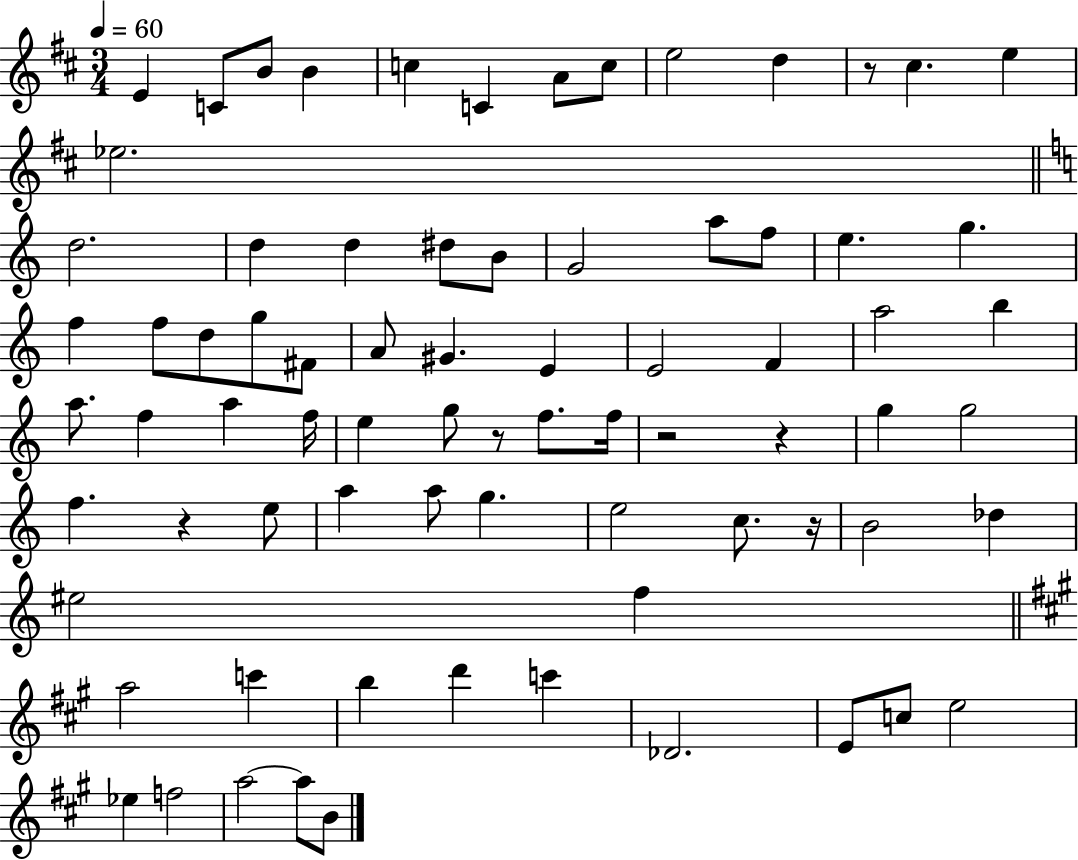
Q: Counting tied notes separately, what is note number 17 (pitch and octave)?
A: D#5